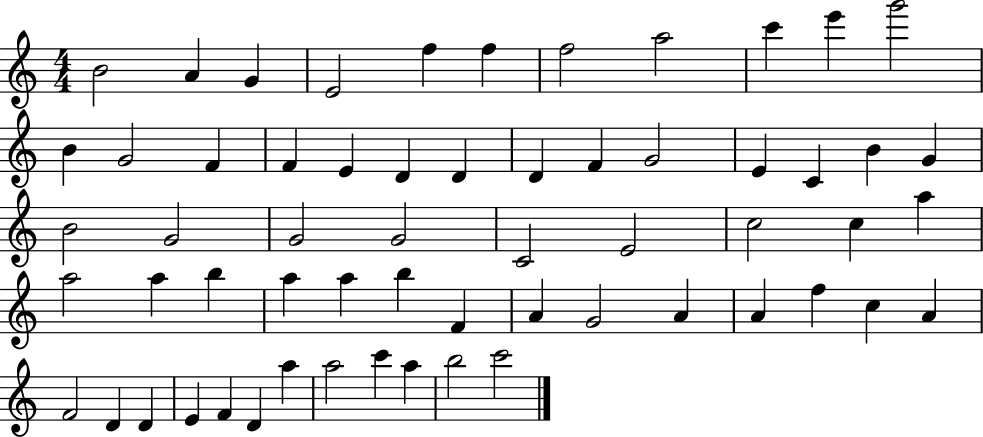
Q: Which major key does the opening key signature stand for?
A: C major